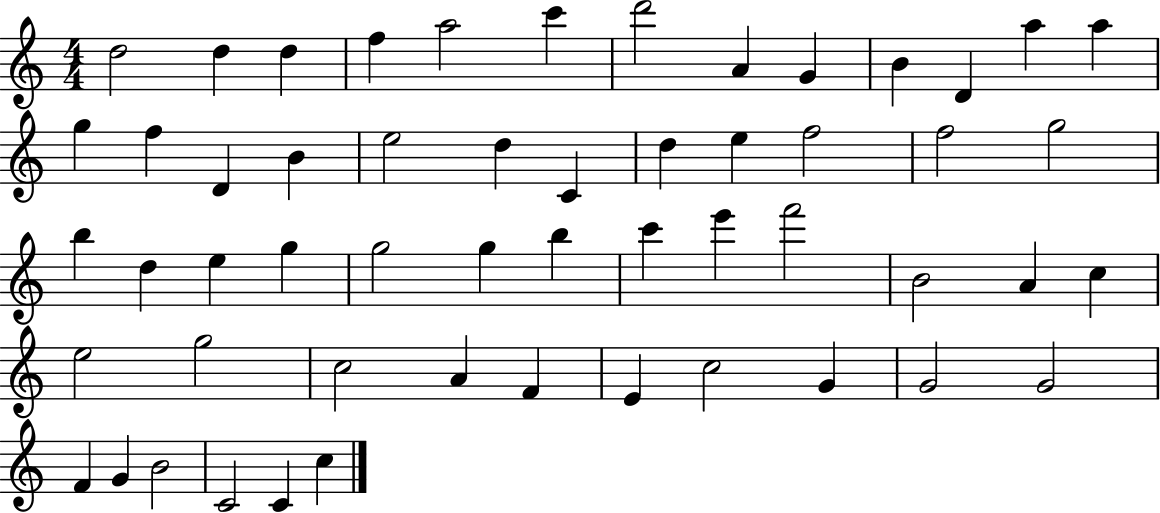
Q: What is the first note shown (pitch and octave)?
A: D5